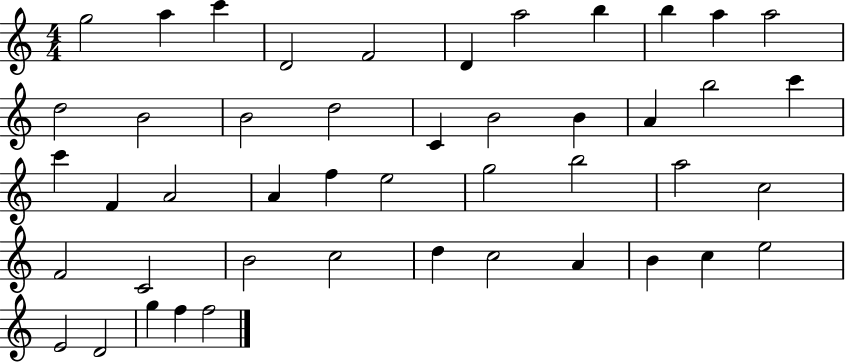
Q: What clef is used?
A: treble